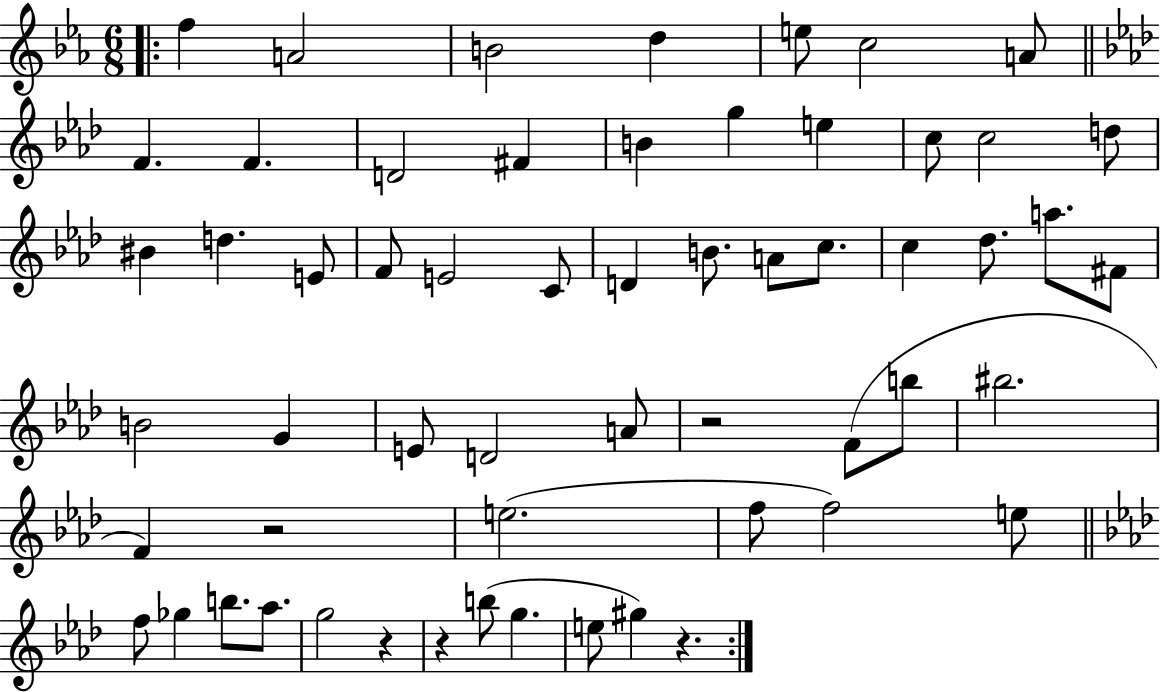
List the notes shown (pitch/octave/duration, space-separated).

F5/q A4/h B4/h D5/q E5/e C5/h A4/e F4/q. F4/q. D4/h F#4/q B4/q G5/q E5/q C5/e C5/h D5/e B#4/q D5/q. E4/e F4/e E4/h C4/e D4/q B4/e. A4/e C5/e. C5/q Db5/e. A5/e. F#4/e B4/h G4/q E4/e D4/h A4/e R/h F4/e B5/e B#5/h. F4/q R/h E5/h. F5/e F5/h E5/e F5/e Gb5/q B5/e. Ab5/e. G5/h R/q R/q B5/e G5/q. E5/e G#5/q R/q.